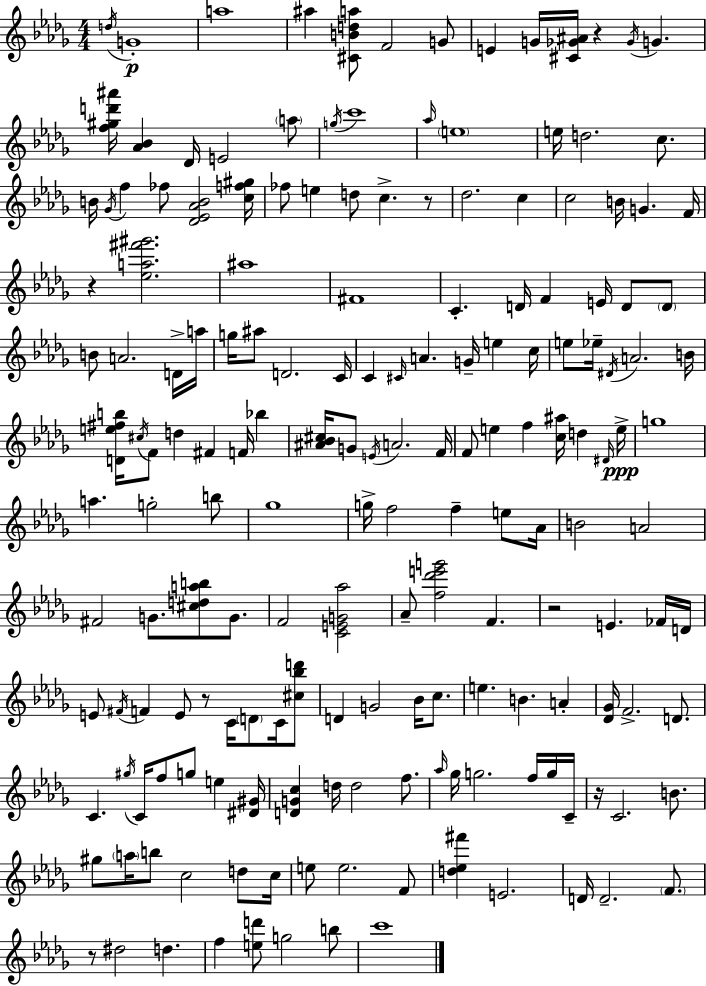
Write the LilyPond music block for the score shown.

{
  \clef treble
  \numericTimeSignature
  \time 4/4
  \key bes \minor
  \acciaccatura { d''16 }\p g'1-. | a''1 | ais''4 <cis' b' d'' a''>8 f'2 g'8 | e'4 g'16 <cis' ges' ais'>16 r4 \acciaccatura { ges'16 } g'4. | \break <f'' gis'' d''' ais'''>16 <aes' bes'>4 des'16 e'2 \parenthesize a''8 | \acciaccatura { g''16 } c'''1 | \grace { aes''16 } \parenthesize e''1 | e''16 d''2. c''8. | \break b'16 \acciaccatura { ges'16 } f''4 fes''8 <des' ees' aes' b'>2 <c'' f'' gis''>16 | fes''8 e''4 d''8 c''4.-> r8 | des''2. c''4 | c''2 b'16 g'4. f'16 | \break r4 <ees'' a'' fis''' gis'''>2. | ais''1 | fis'1 | c'4.-. d'16 f'4 e'16 d'8 \parenthesize d'8 | \break b'8 a'2. d'16-> a''16 | g''16 ais''8 d'2. c'16 | c'4 \grace { cis'16 } a'4. g'16-- e''4 c''16 | e''8 ees''16-- \acciaccatura { dis'16 } a'2. b'16 | \break <d' e'' fis'' b''>16 \acciaccatura { cis''16 } f'8 d''4 fis'4 f'16 bes''4 | <ais' bes' cis''>16 g'8 \acciaccatura { e'16 } a'2. f'16 | f'8 e''4 f''4 <c'' ais''>16 d''4 \grace { dis'16 }\ppp e''16-> | g''1 | \break a''4. g''2-. b''8 | ges''1 | g''16-> f''2 f''4-- e''8 aes'16 | b'2 a'2 | \break fis'2 g'8. <cis'' d'' a'' b''>8 g'8. | f'2 <c' e' g' aes''>2 | aes'8-- <f'' des''' e''' g'''>2 f'4. | r2 e'4. fes'16 d'16 | \break e'8 \acciaccatura { fis'16 } f'4 e'8 r8 c'16 \parenthesize d'8 c'16 <cis'' bes'' d'''>8 | d'4 g'2 bes'16 c''8. | e''4. b'4. a'4-. | <des' ges'>16 f'2.-> d'8. | \break c'4. \acciaccatura { gis''16 } c'16 f''8 g''8 e''4 <dis' gis'>16 | <d' g' c''>4 d''16 d''2 f''8. | \grace { aes''16 } ges''16 g''2. f''16 g''16 c'16-- | r16 c'2. b'8. | \break gis''8 \parenthesize a''16 b''8 c''2 d''8 c''16 | e''8 e''2. f'8 | <d'' ees'' fis'''>4 e'2. | d'16 d'2.-- \parenthesize f'8. | \break r8 dis''2 d''4. | f''4 <e'' d'''>8 g''2 b''8 | c'''1 | \bar "|."
}